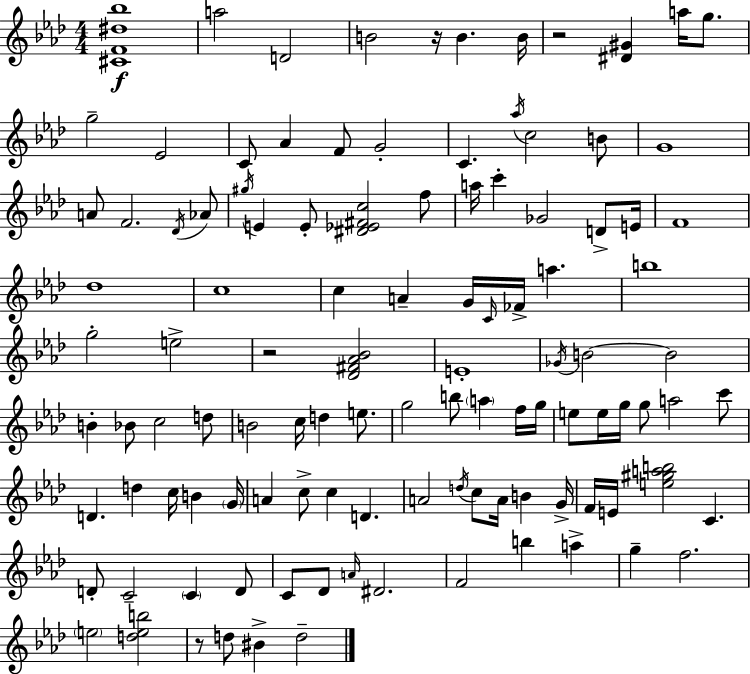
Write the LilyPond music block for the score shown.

{
  \clef treble
  \numericTimeSignature
  \time 4/4
  \key aes \major
  <cis' f' dis'' bes''>1\f | a''2 d'2 | b'2 r16 b'4. b'16 | r2 <dis' gis'>4 a''16 g''8. | \break g''2-- ees'2 | c'8 aes'4 f'8 g'2-. | c'4. \acciaccatura { aes''16 } c''2 b'8 | g'1 | \break a'8 f'2. \acciaccatura { des'16 } aes'8 | \acciaccatura { gis''16 } e'4 e'8-. <dis' ees' fis' c''>2 f''8 | a''16 c'''4-. ges'2 d'8-> e'16 | f'1 | \break des''1 | c''1 | c''4 a'4-- g'16 \grace { c'16 } fes'16-> a''4. | b''1 | \break g''2-. e''2-> | r2 <des' fis' aes' bes'>2 | e'1-. | \acciaccatura { ges'16 } b'2~ b'2 | \break b'4-. bes'8 c''2 d''8 | b'2 c''16 d''4 e''8. | g''2 b''8 \parenthesize a''4 f''16 g''16 | e''8 e''16 g''16 g''8 a''2 c'''8 | \break d'4. d''4 c''16 b'4 \parenthesize g'16 | a'4 c''8-> c''4 d'4. | a'2 \acciaccatura { d''16 } c''8 a'16 b'4 g'16-> | f'16 e'16 <e'' gis'' a'' b''>2 c'4. | \break d'8-. c'2-- \parenthesize c'4 d'8 | c'8 des'8 \grace { a'16 } dis'2. | f'2 b''4 a''4-> | g''4-- f''2. | \break \parenthesize e''2 <d'' e'' b''>2 | r8 d''8 bis'4-> d''2-- | \bar "|."
}